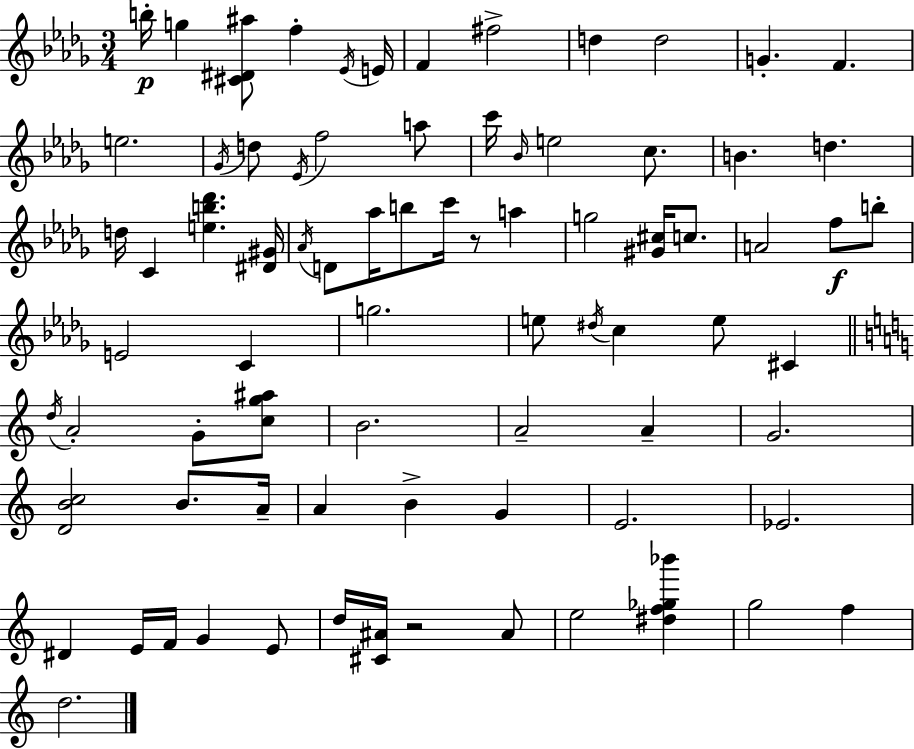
{
  \clef treble
  \numericTimeSignature
  \time 3/4
  \key bes \minor
  b''16-.\p g''4 <cis' dis' ais''>8 f''4-. \acciaccatura { ees'16 } e'16 | f'4 fis''2-> | d''4 d''2 | g'4.-. f'4. | \break e''2. | \acciaccatura { ges'16 } d''8 \acciaccatura { ees'16 } f''2 a''8 | c'''16 \grace { bes'16 } e''2 c''8. | b'4. d''4. | \break d''16 c'4 <e'' b'' des'''>4. <dis' gis'>16 | \acciaccatura { aes'16 } d'8 aes''16 b''8 c'''16 r8 a''4 | g''2 <gis' cis''>16 c''8. | a'2 f''8\f b''8-. | \break e'2 c'4 | g''2. | e''8 \acciaccatura { dis''16 } c''4 e''8 cis'4 | \bar "||" \break \key a \minor \acciaccatura { d''16 } a'2-. g'8-. <c'' g'' ais''>8 | b'2. | a'2-- a'4-- | g'2. | \break <d' b' c''>2 b'8. a'16-- | a'4 b'4-> g'4 | e'2. | ees'2. | \break dis'4 e'16 f'16 g'4 e'8 | d''16 <cis' ais'>16 r2 ais'8 | e''2 <dis'' f'' ges'' bes'''>4 | g''2 f''4 | \break d''2. | \bar "|."
}